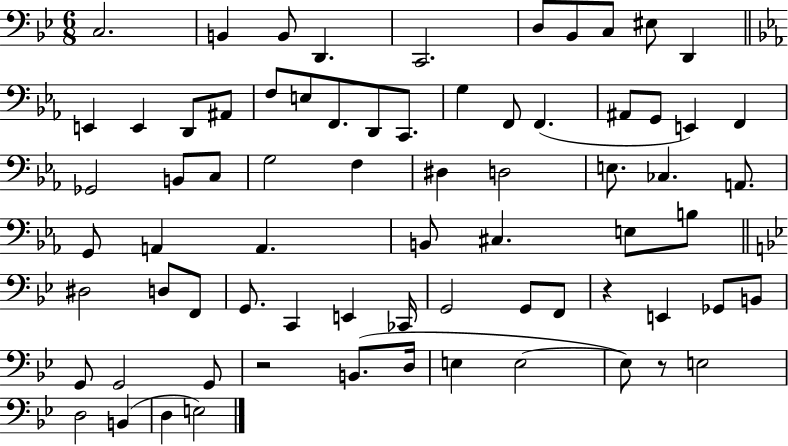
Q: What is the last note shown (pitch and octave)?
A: E3